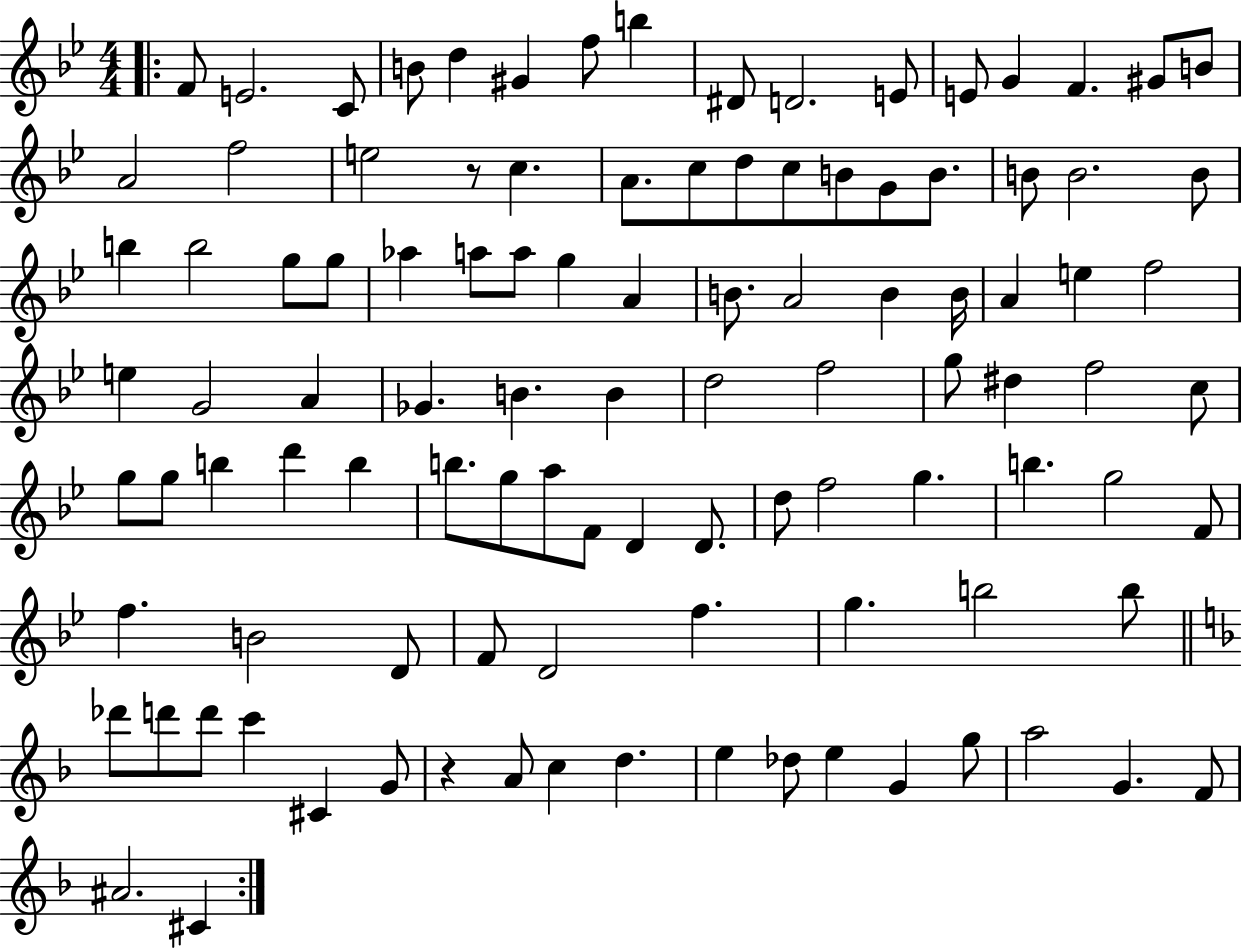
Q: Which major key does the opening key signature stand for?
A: Bb major